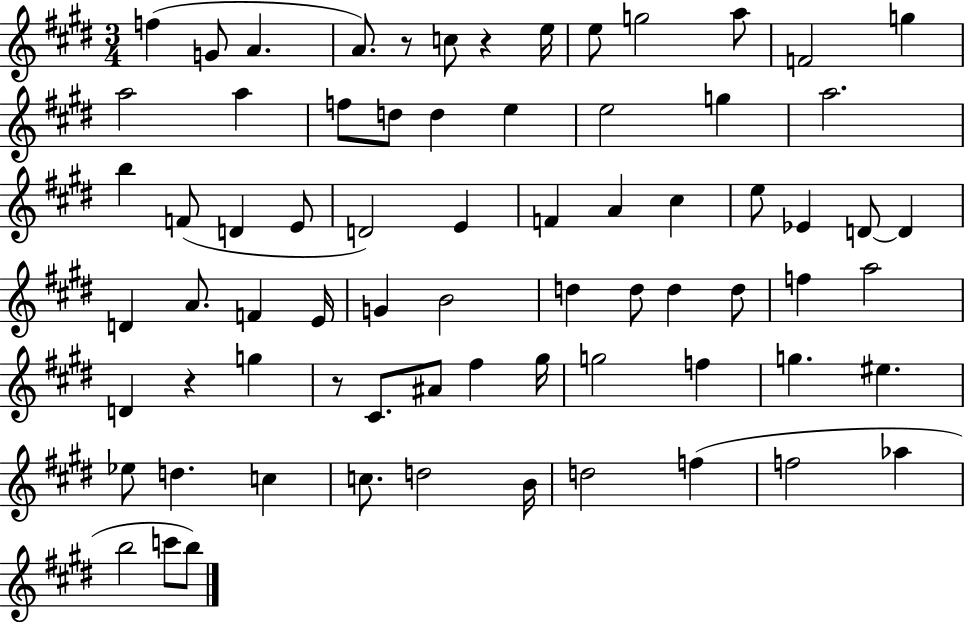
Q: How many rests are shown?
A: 4